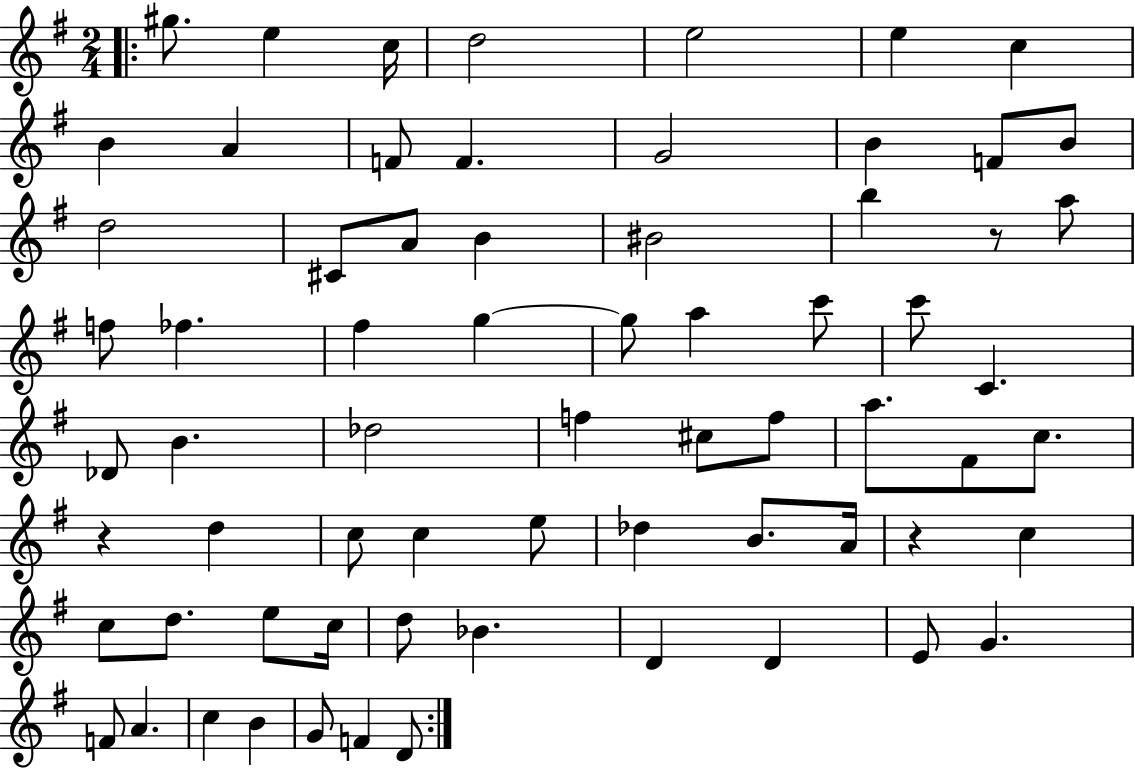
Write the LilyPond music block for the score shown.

{
  \clef treble
  \numericTimeSignature
  \time 2/4
  \key g \major
  \repeat volta 2 { \bar ".|:" gis''8. e''4 c''16 | d''2 | e''2 | e''4 c''4 | \break b'4 a'4 | f'8 f'4. | g'2 | b'4 f'8 b'8 | \break d''2 | cis'8 a'8 b'4 | bis'2 | b''4 r8 a''8 | \break f''8 fes''4. | fis''4 g''4~ | g''8 a''4 c'''8 | c'''8 c'4. | \break des'8 b'4. | des''2 | f''4 cis''8 f''8 | a''8. fis'8 c''8. | \break r4 d''4 | c''8 c''4 e''8 | des''4 b'8. a'16 | r4 c''4 | \break c''8 d''8. e''8 c''16 | d''8 bes'4. | d'4 d'4 | e'8 g'4. | \break f'8 a'4. | c''4 b'4 | g'8 f'4 d'8 | }
}